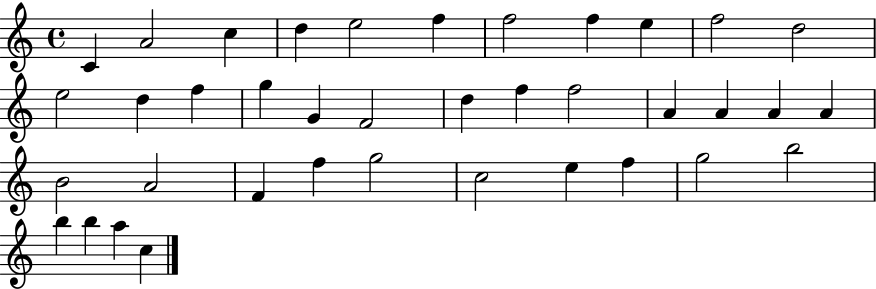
C4/q A4/h C5/q D5/q E5/h F5/q F5/h F5/q E5/q F5/h D5/h E5/h D5/q F5/q G5/q G4/q F4/h D5/q F5/q F5/h A4/q A4/q A4/q A4/q B4/h A4/h F4/q F5/q G5/h C5/h E5/q F5/q G5/h B5/h B5/q B5/q A5/q C5/q